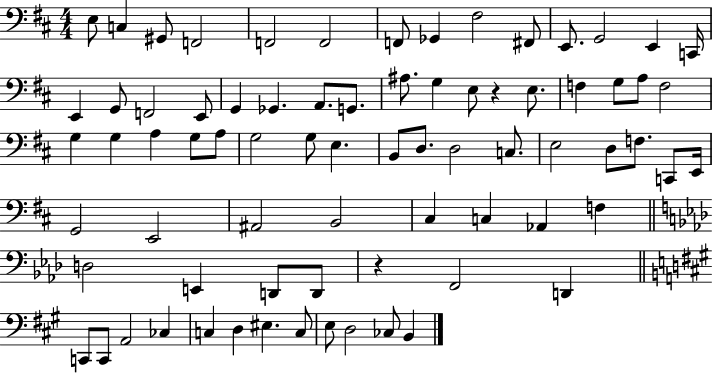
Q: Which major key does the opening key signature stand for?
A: D major